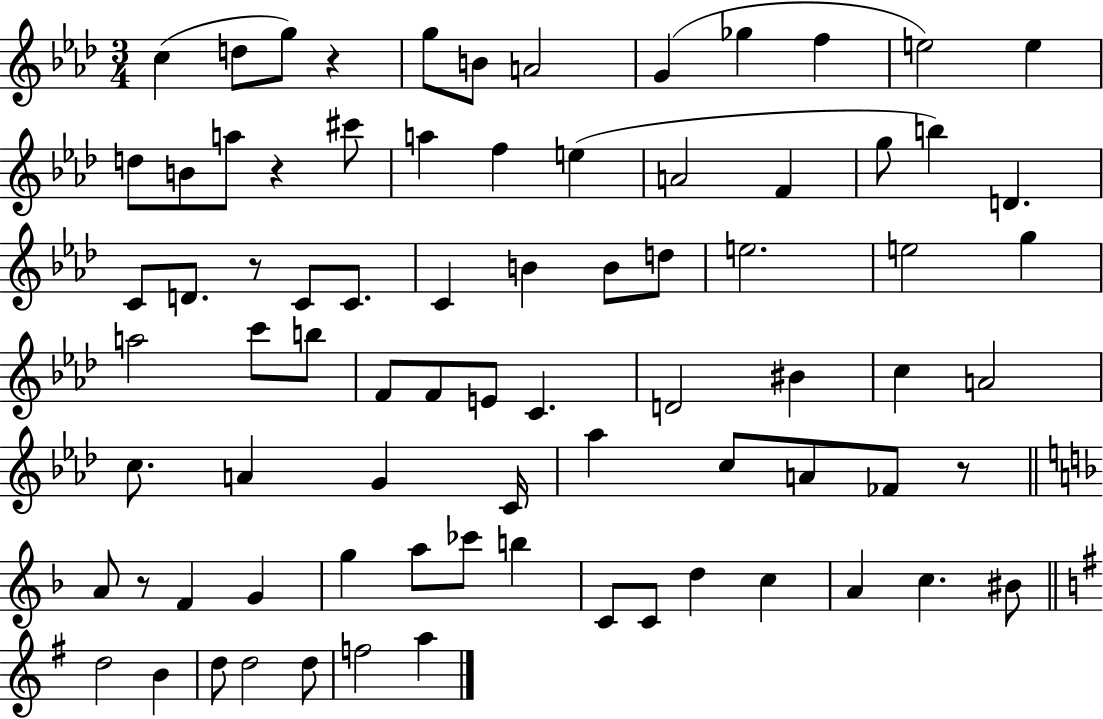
{
  \clef treble
  \numericTimeSignature
  \time 3/4
  \key aes \major
  c''4( d''8 g''8) r4 | g''8 b'8 a'2 | g'4( ges''4 f''4 | e''2) e''4 | \break d''8 b'8 a''8 r4 cis'''8 | a''4 f''4 e''4( | a'2 f'4 | g''8 b''4) d'4. | \break c'8 d'8. r8 c'8 c'8. | c'4 b'4 b'8 d''8 | e''2. | e''2 g''4 | \break a''2 c'''8 b''8 | f'8 f'8 e'8 c'4. | d'2 bis'4 | c''4 a'2 | \break c''8. a'4 g'4 c'16 | aes''4 c''8 a'8 fes'8 r8 | \bar "||" \break \key d \minor a'8 r8 f'4 g'4 | g''4 a''8 ces'''8 b''4 | c'8 c'8 d''4 c''4 | a'4 c''4. bis'8 | \break \bar "||" \break \key g \major d''2 b'4 | d''8 d''2 d''8 | f''2 a''4 | \bar "|."
}